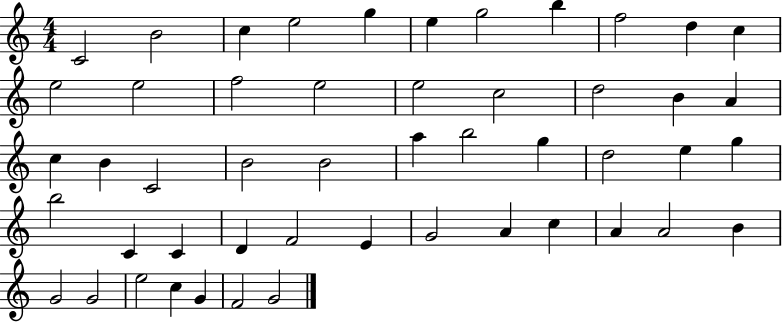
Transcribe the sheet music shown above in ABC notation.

X:1
T:
M:4/4
L:1/8
K:C
C4 B4 | c2 e4 g2 | e2 g4 b2 | f4 d2 c2 |
e4 e4 | f4 e4 | e4 c4 | d4 B2 A2 |
c2 B2 C4 | B4 B4 | a2 b4 g2 | d4 e2 g2 |
b4 C2 C2 | D2 F4 E2 | G4 A2 c2 | A2 A4 B2 |
G4 G4 | e4 c2 G2 | F4 G4 |]